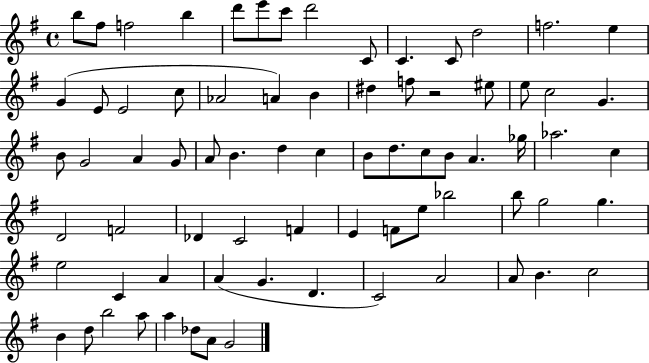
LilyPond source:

{
  \clef treble
  \time 4/4
  \defaultTimeSignature
  \key g \major
  b''8 fis''8 f''2 b''4 | d'''8 e'''8 c'''8 d'''2 c'8 | c'4. c'8 d''2 | f''2. e''4 | \break g'4( e'8 e'2 c''8 | aes'2 a'4) b'4 | dis''4 f''8 r2 eis''8 | e''8 c''2 g'4. | \break b'8 g'2 a'4 g'8 | a'8 b'4. d''4 c''4 | b'8 d''8. c''8 b'8 a'4. ges''16 | aes''2. c''4 | \break d'2 f'2 | des'4 c'2 f'4 | e'4 f'8 e''8 bes''2 | b''8 g''2 g''4. | \break e''2 c'4 a'4 | a'4( g'4. d'4. | c'2) a'2 | a'8 b'4. c''2 | \break b'4 d''8 b''2 a''8 | a''4 des''8 a'8 g'2 | \bar "|."
}